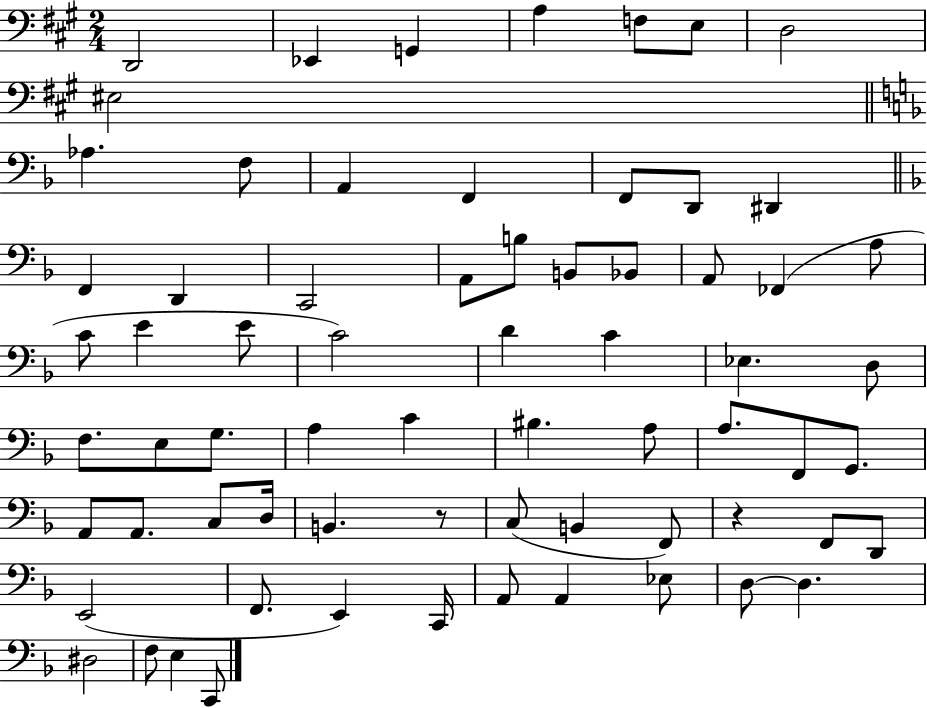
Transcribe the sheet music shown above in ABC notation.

X:1
T:
M:2/4
L:1/8
K:A clef=bass
D,,4 | _E,,2 =G,,2 | A,2 =F, E, | D,4 |
^E,4 ||
K:Dm clef=bass
_A,3 F, | A,,2 F,,2 | F,, D,, ^D,,2 ||
K:F clef=bass
F,,2 D,,2 | C,,4 | A,, =B, =B,, _B,, | A,, (_F,,2 A, |
C E2 E | C4) | D2 C2 | _E,3 D, |
F,3/2 E, G,3/2 | A,2 C2 | ^B,3 A, | A,3/2 F,, G,,3/2 |
A,, A,,3/2 C, D,/2 | =B,,3 z | (C, =B,,2 F,,) | z2 F,, D,, |
(E,,4 | F,,3/2 E,,2) C,,/2 | A,, A,,2 _E, | D,- D,3 |
^D,4 | F, E,2 C,, |]